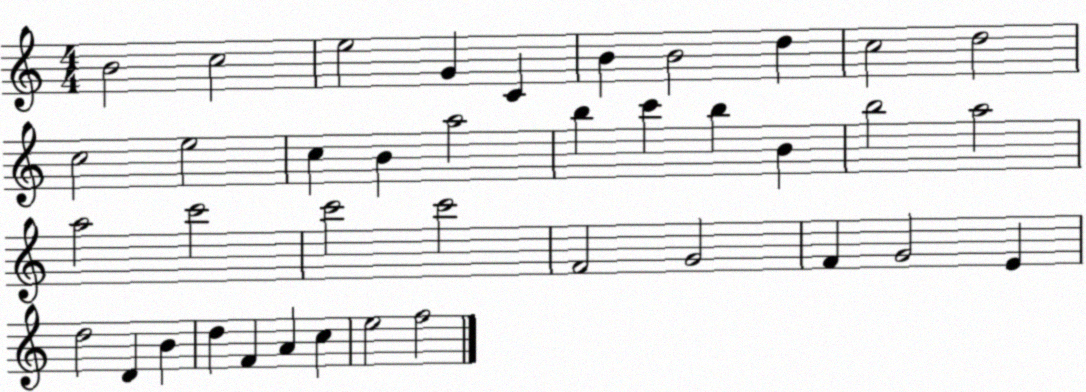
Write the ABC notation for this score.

X:1
T:
M:4/4
L:1/8
K:C
B4 c4 | e4 G2 C2 | B2 B4 d2 | c4 d4 |
c4 e4 | c2 B2 a4 | b2 c'2 b2 B2 | b4 a4 |
a4 c'4 | c'4 c'4 | F4 G4 | F2 G4 E2 |
d4 D2 B2 | d2 F2 A2 c2 | e4 f4 |]